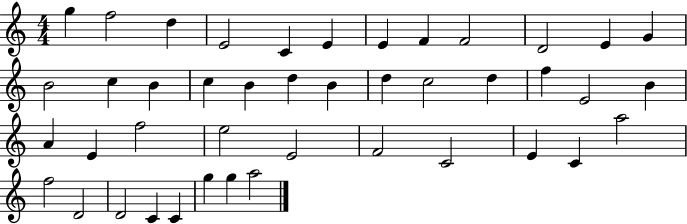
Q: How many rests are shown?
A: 0